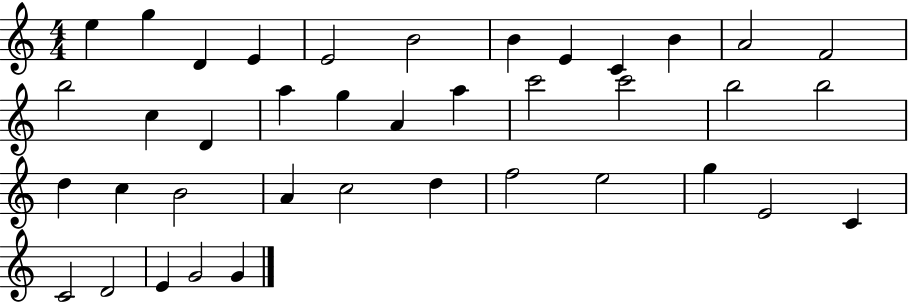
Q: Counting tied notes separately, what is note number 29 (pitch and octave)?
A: D5